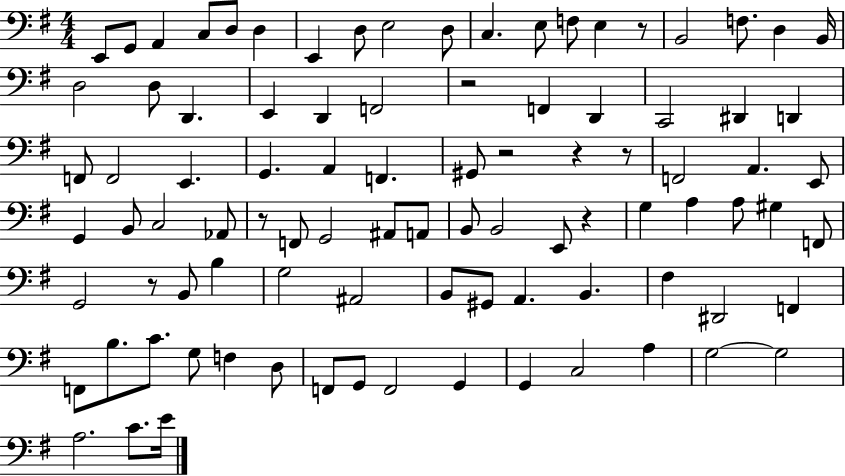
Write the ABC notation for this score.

X:1
T:
M:4/4
L:1/8
K:G clef=bass
E,, G,, A,,2 C, D, D,2 | E,,2 D, E,4 D, | C,3 E, =F, E,2 z | B,,4 =F,3/2 D,2 B,,/2 |
D,4 D, D,,3 | E,,2 D,,2 =F,,4 | z4 =F,,2 D,,2 | C,,4 ^D,,2 =D,,2 |
=F,, =F,,4 E,,3 | G,,3 A,,2 =F,,3 | ^G,, z4 z2 z | =F,,4 A,,3 E,, |
G,,2 B,, C,4 _A,, | z =F,, G,,4 ^A,, =A,, | B,, B,,4 E,, z2 | G,2 A,2 A, ^G,2 =F,, |
G,,4 z B,, B,2 | G,4 ^A,,4 | B,, ^G,, A,,3 B,,3 | F,2 ^D,,4 =F,,2 |
=F,, B,3/2 C3/2 G, =F,2 D, | =F,, G,, =F,,4 G,,2 | G,,2 C,4 A,2 | G,4- G,4 |
A,6 C3/2 E/2 |]